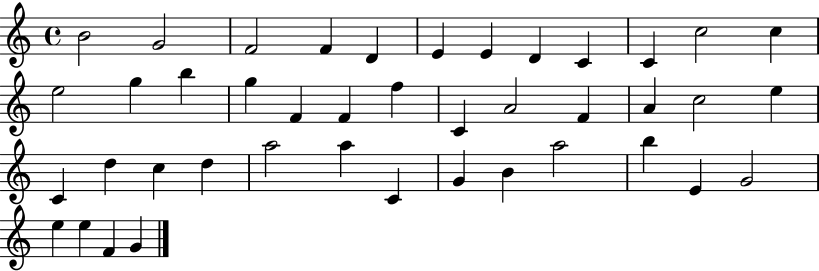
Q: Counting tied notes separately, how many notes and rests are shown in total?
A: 42